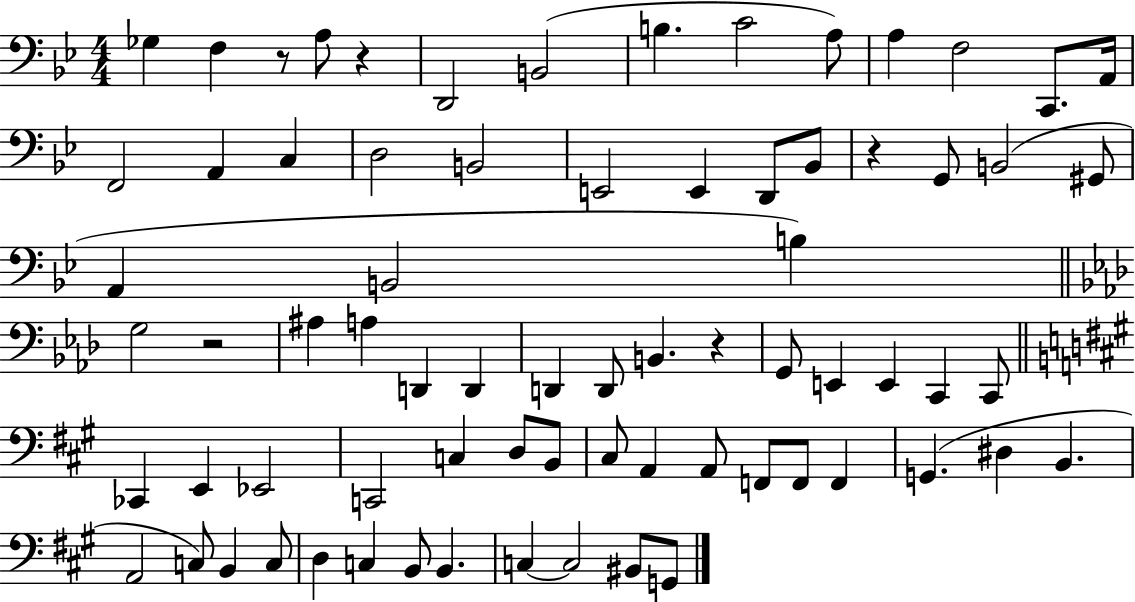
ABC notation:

X:1
T:
M:4/4
L:1/8
K:Bb clef=bass
_G,2 F,2 z A, z2 | D,,4 (=B,,4 | =B,3 C4 A,) | A,2 F,4 C,,3/2 A,,/2 |
F,,4 A,,2 C,2 | D,4 =B,,4 | =E,,4 =E,,2 D,, B,, | z2 G,, (=B,,4 ^G,, |
A,,2 =B,,4 =B,2) ||
K:Ab clef=bass
G,4 z4 | ^A,2 =A,2 =D,,2 =D,,2 | =D,,2 =D,, =B,,3 z2 | G,, =E,,2 =E,,2 C,,2 C,, ||
K:A clef=bass
_C,,2 E,,2 _E,,4 | =C,,4 =C,2 D, B,, | C, A,,2 A,, =F,, =F,, =F,,2 | (=G,,3 ^D,2 B,,3 |
A,,4 =C,) B,,2 =C, | D,2 =C,2 B,, B,,3 | =C,2- =C,4 ^B,, =G,, |]